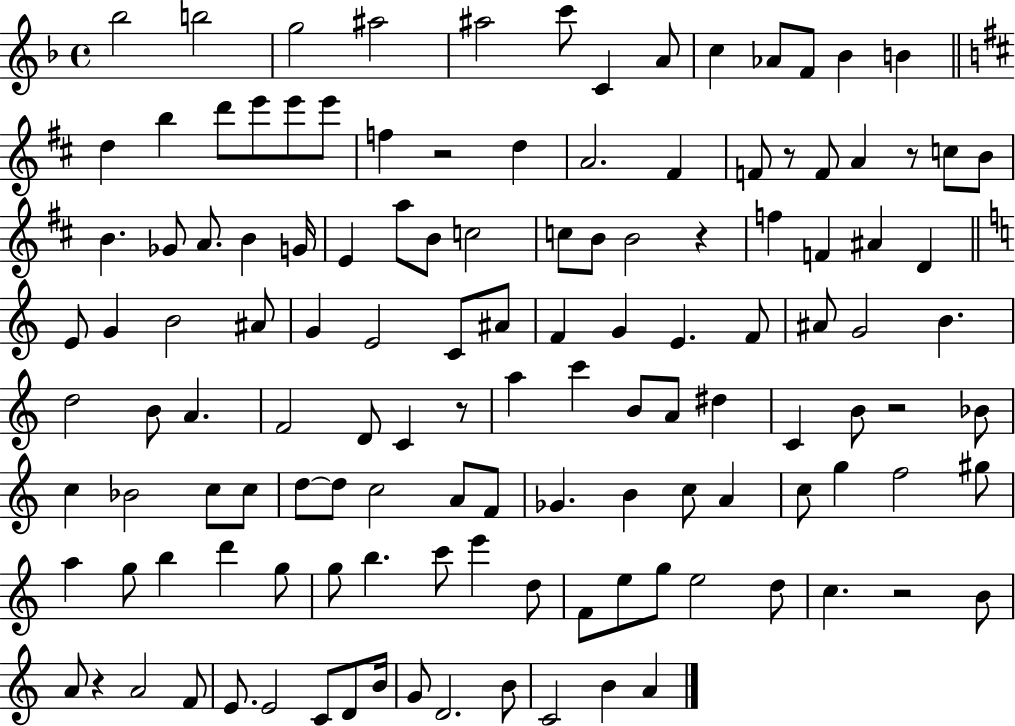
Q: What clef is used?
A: treble